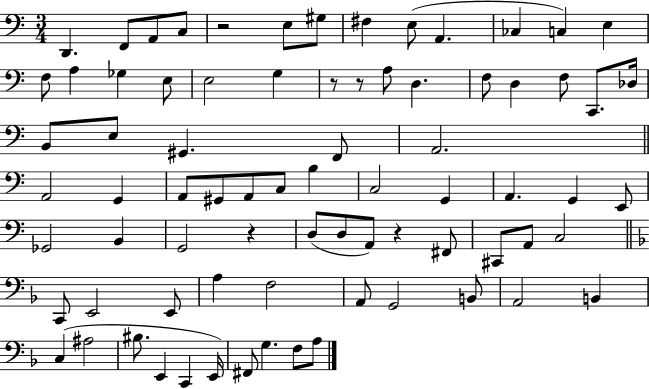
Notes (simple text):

D2/q. F2/e A2/e C3/e R/h E3/e G#3/e F#3/q E3/e A2/q. Cb3/q C3/q E3/q F3/e A3/q Gb3/q E3/e E3/h G3/q R/e R/e A3/e D3/q. F3/e D3/q F3/e C2/e. Db3/s B2/e E3/e G#2/q. F2/e A2/h. A2/h G2/q A2/e G#2/e A2/e C3/e B3/q C3/h G2/q A2/q. G2/q E2/e Gb2/h B2/q G2/h R/q D3/e D3/e A2/e R/q F#2/e C#2/e A2/e C3/h C2/e E2/h E2/e A3/q F3/h A2/e G2/h B2/e A2/h B2/q C3/q A#3/h B#3/e. E2/q C2/q E2/s F#2/e G3/q. F3/e A3/e